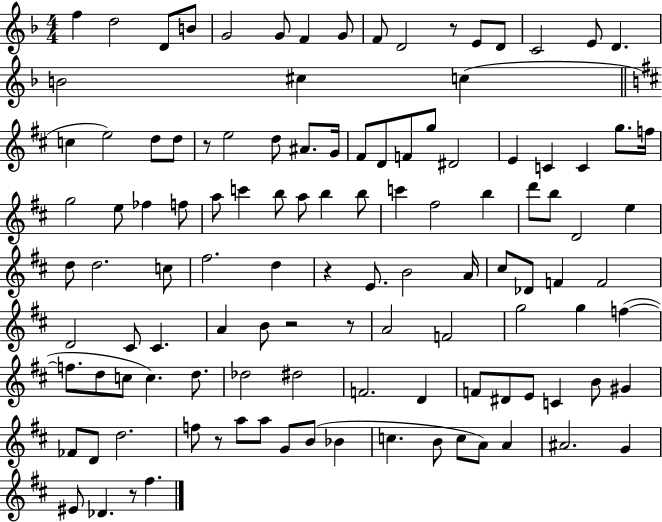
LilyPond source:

{
  \clef treble
  \numericTimeSignature
  \time 4/4
  \key f \major
  f''4 d''2 d'8 b'8 | g'2 g'8 f'4 g'8 | f'8 d'2 r8 e'8 d'8 | c'2 e'8 d'4. | \break b'2 cis''4 c''4( | \bar "||" \break \key b \minor c''4 e''2) d''8 d''8 | r8 e''2 d''8 ais'8. g'16 | fis'8 d'8 f'8 g''8 dis'2 | e'4 c'4 c'4 g''8. f''16 | \break g''2 e''8 fes''4 f''8 | a''8 c'''4 b''8 a''8 b''4 b''8 | c'''4 fis''2 b''4 | d'''8 b''8 d'2 e''4 | \break d''8 d''2. c''8 | fis''2. d''4 | r4 e'8. b'2 a'16 | cis''8 des'8 f'4 f'2 | \break d'2 cis'8 cis'4. | a'4 b'8 r2 r8 | a'2 f'2 | g''2 g''4 f''4~( | \break f''8. d''8 c''8 c''4.) d''8. | des''2 dis''2 | f'2. d'4 | f'8 dis'8 e'8 c'4 b'8 gis'4 | \break fes'8 d'8 d''2. | f''8 r8 a''8 a''8 g'8 b'8( bes'4 | c''4. b'8 c''8 a'8) a'4 | ais'2. g'4 | \break eis'8 des'4. r8 fis''4. | \bar "|."
}